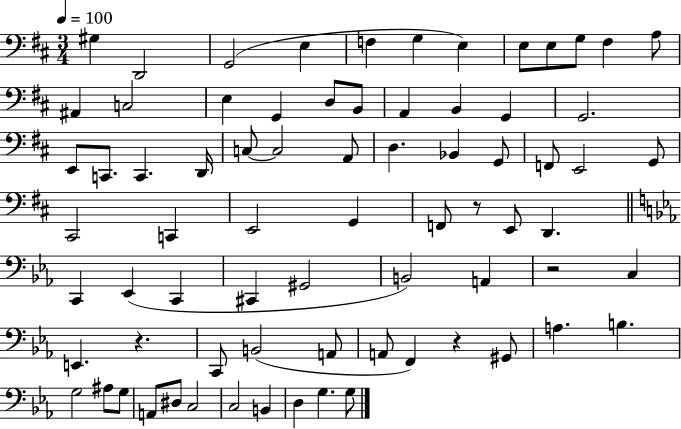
{
  \clef bass
  \numericTimeSignature
  \time 3/4
  \key d \major
  \tempo 4 = 100
  gis4 d,2 | g,2( e4 | f4 g4 e4) | e8 e8 g8 fis4 a8 | \break ais,4 c2 | e4 g,4 d8 b,8 | a,4 b,4 g,4 | g,2. | \break e,8 c,8. c,4. d,16 | c8~ c2 a,8 | d4. bes,4 g,8 | f,8 e,2 g,8 | \break cis,2 c,4 | e,2 g,4 | f,8 r8 e,8 d,4. | \bar "||" \break \key c \minor c,4 ees,4( c,4 | cis,4 gis,2 | b,2) a,4 | r2 c4 | \break e,4. r4. | c,8 b,2( a,8 | a,8 f,4) r4 gis,8 | a4. b4. | \break g2 ais8 g8 | a,8 dis8 c2 | c2 b,4 | d4 g4. g8 | \break \bar "|."
}